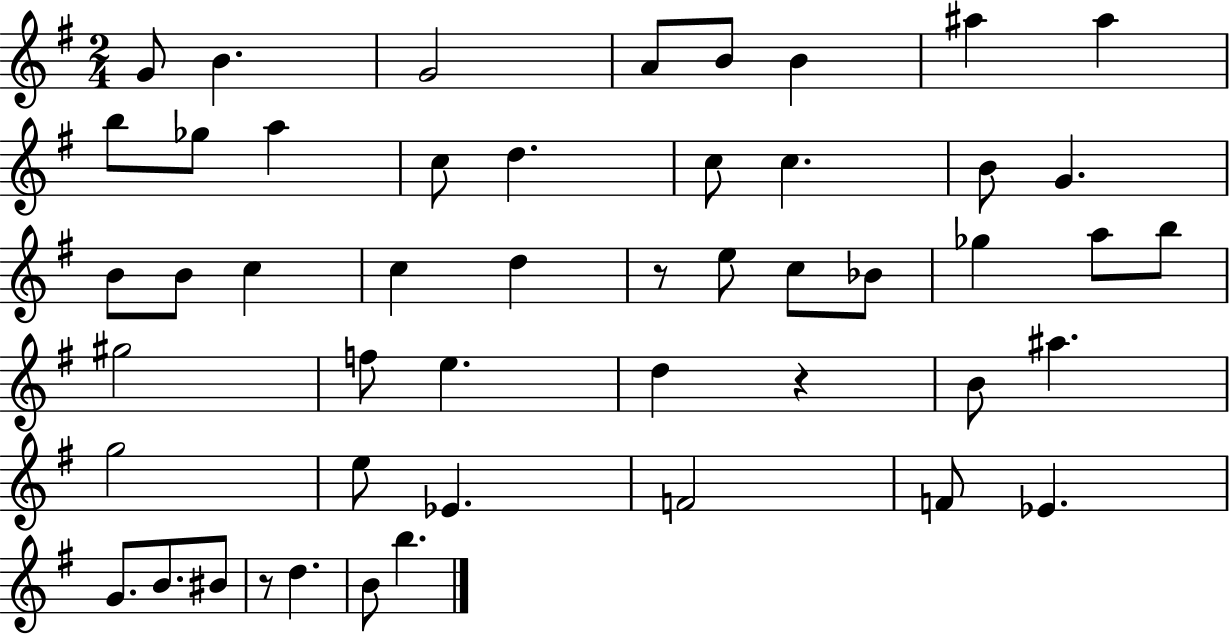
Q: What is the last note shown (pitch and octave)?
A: B5